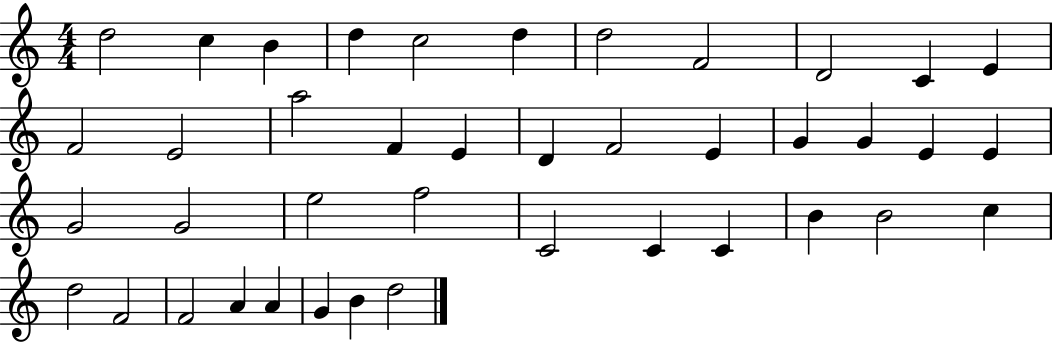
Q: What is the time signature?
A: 4/4